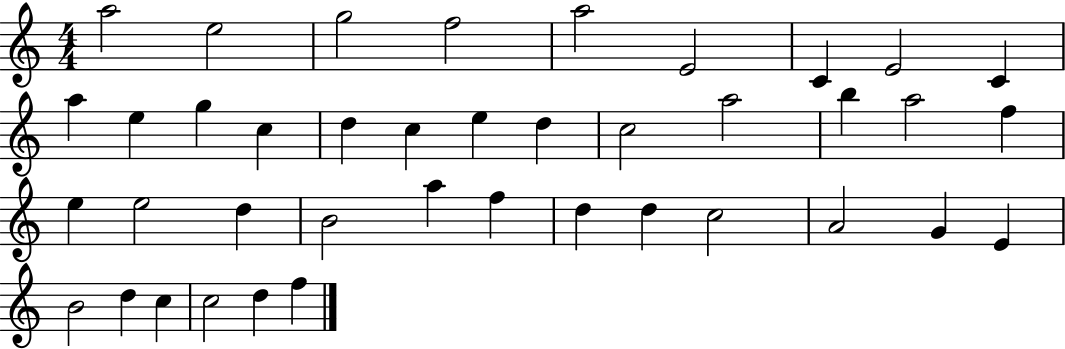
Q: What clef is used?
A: treble